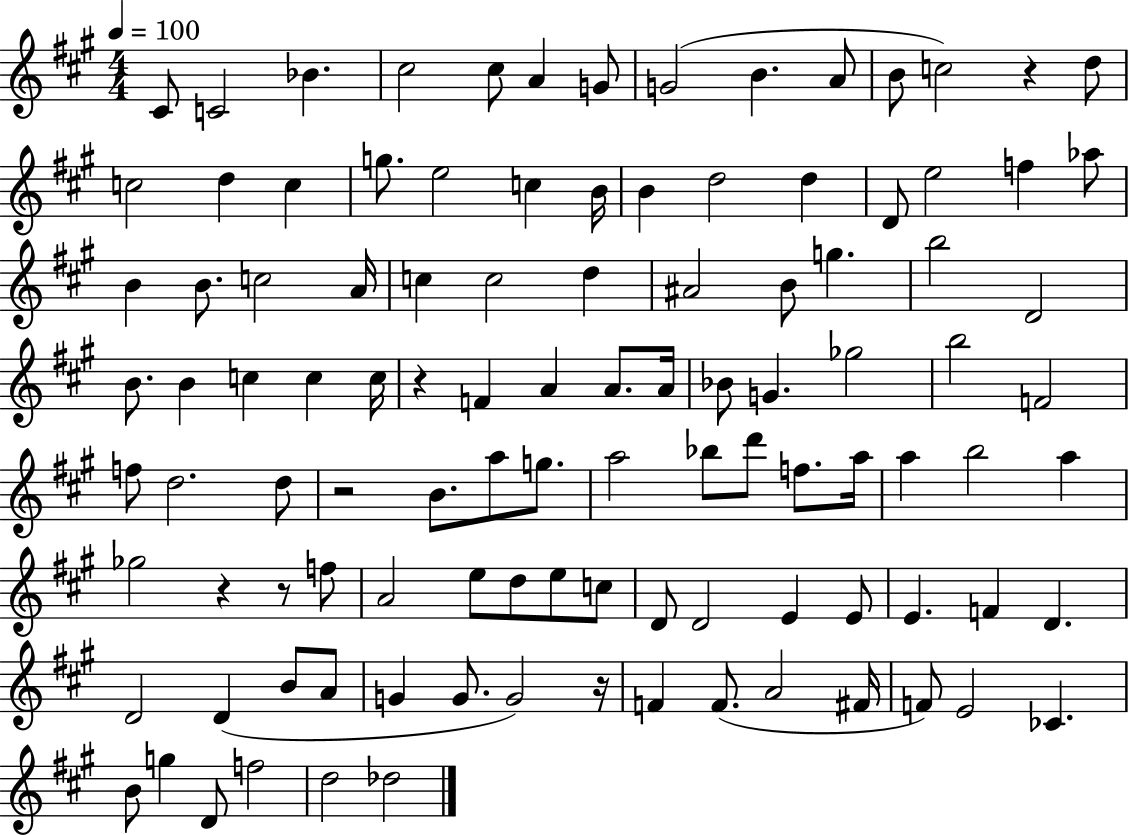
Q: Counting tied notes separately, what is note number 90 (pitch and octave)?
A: F4